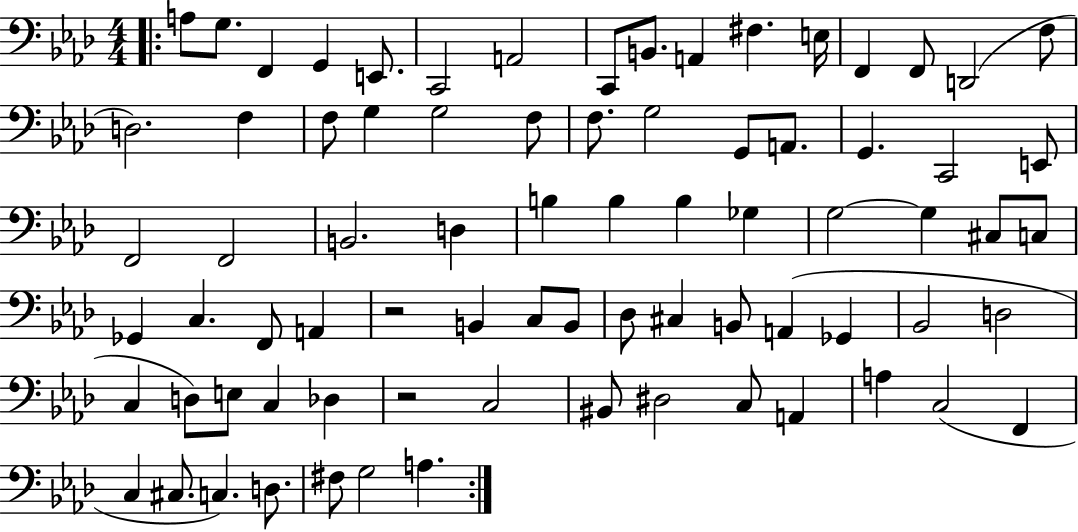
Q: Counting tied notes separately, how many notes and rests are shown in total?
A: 77